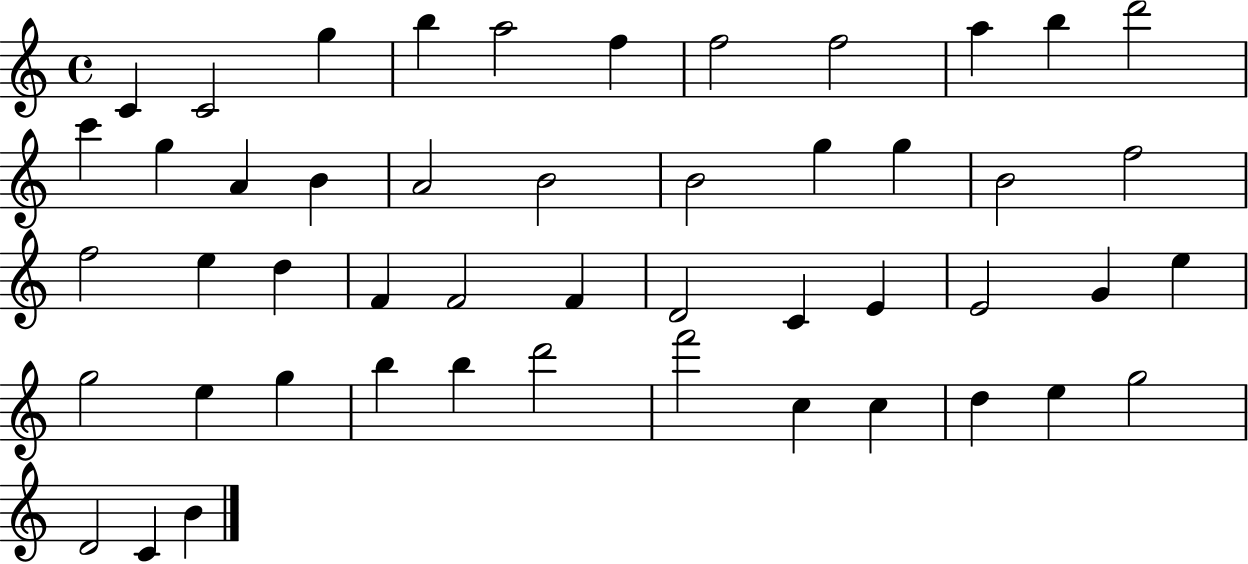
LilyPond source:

{
  \clef treble
  \time 4/4
  \defaultTimeSignature
  \key c \major
  c'4 c'2 g''4 | b''4 a''2 f''4 | f''2 f''2 | a''4 b''4 d'''2 | \break c'''4 g''4 a'4 b'4 | a'2 b'2 | b'2 g''4 g''4 | b'2 f''2 | \break f''2 e''4 d''4 | f'4 f'2 f'4 | d'2 c'4 e'4 | e'2 g'4 e''4 | \break g''2 e''4 g''4 | b''4 b''4 d'''2 | f'''2 c''4 c''4 | d''4 e''4 g''2 | \break d'2 c'4 b'4 | \bar "|."
}